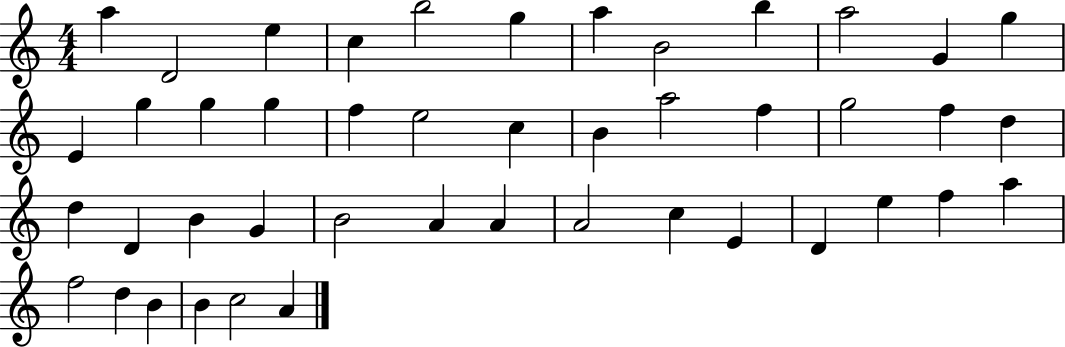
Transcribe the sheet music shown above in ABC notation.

X:1
T:
M:4/4
L:1/8
K:C
a2 D4 e2 | c2 b4 g2 | a2 B4 b2 | a4 G2 g2 |
E2 g2 g2 g2 | f2 e4 c2 | B2 a4 f2 | g4 f2 d2 |
d2 D2 B2 G2 | B4 A2 A2 | A4 c2 E2 | D2 e2 f2 a2 |
f4 d2 B2 | B2 c4 A2 |]